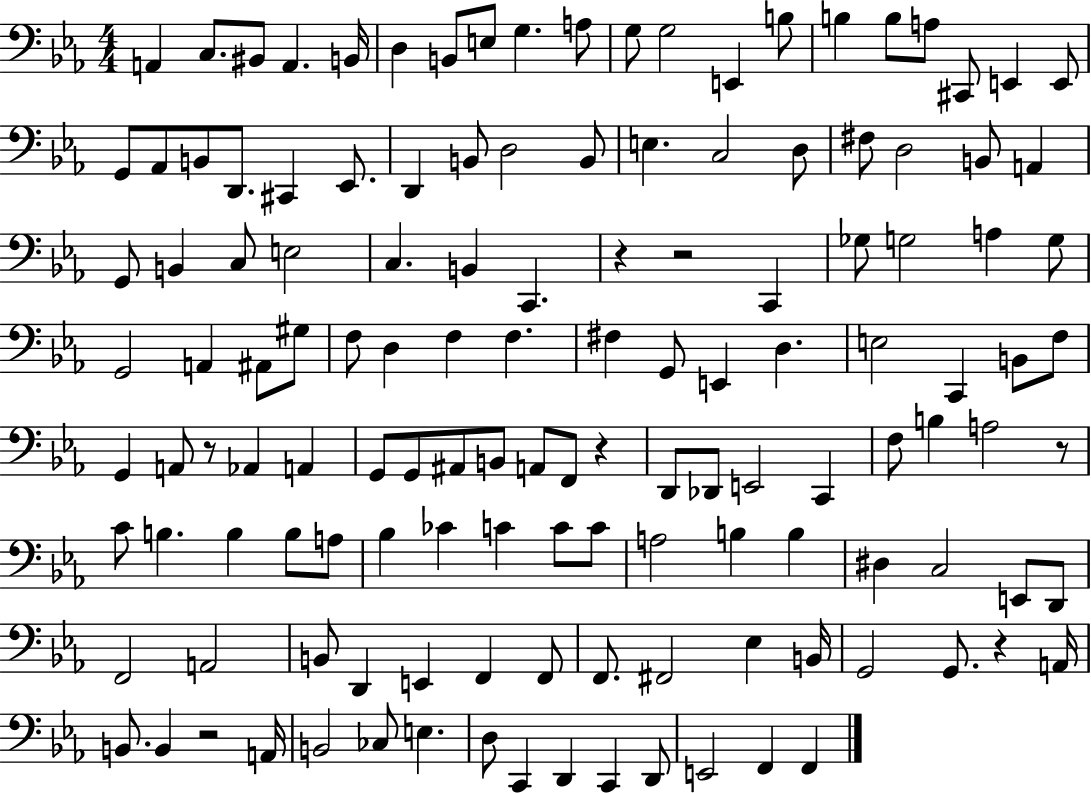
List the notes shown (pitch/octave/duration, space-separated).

A2/q C3/e. B#2/e A2/q. B2/s D3/q B2/e E3/e G3/q. A3/e G3/e G3/h E2/q B3/e B3/q B3/e A3/e C#2/e E2/q E2/e G2/e Ab2/e B2/e D2/e. C#2/q Eb2/e. D2/q B2/e D3/h B2/e E3/q. C3/h D3/e F#3/e D3/h B2/e A2/q G2/e B2/q C3/e E3/h C3/q. B2/q C2/q. R/q R/h C2/q Gb3/e G3/h A3/q G3/e G2/h A2/q A#2/e G#3/e F3/e D3/q F3/q F3/q. F#3/q G2/e E2/q D3/q. E3/h C2/q B2/e F3/e G2/q A2/e R/e Ab2/q A2/q G2/e G2/e A#2/e B2/e A2/e F2/e R/q D2/e Db2/e E2/h C2/q F3/e B3/q A3/h R/e C4/e B3/q. B3/q B3/e A3/e Bb3/q Cb4/q C4/q C4/e C4/e A3/h B3/q B3/q D#3/q C3/h E2/e D2/e F2/h A2/h B2/e D2/q E2/q F2/q F2/e F2/e. F#2/h Eb3/q B2/s G2/h G2/e. R/q A2/s B2/e. B2/q R/h A2/s B2/h Cb3/e E3/q. D3/e C2/q D2/q C2/q D2/e E2/h F2/q F2/q